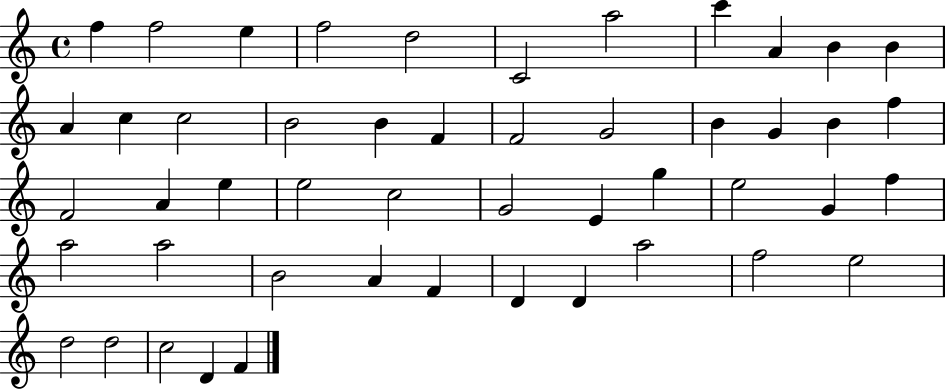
X:1
T:
M:C
L:1/8
K:C
f2 f4 e2 | f4 d4 | C4 a4 | c'2 A2 B2 B2 |
A2 c2 c4 | B4 B2 F2 | F4 G4 | B2 G2 B2 f2 |
F4 A2 e2 | e4 c4 | G4 E2 g2 | e4 G2 f2 |
a4 a4 | B4 A2 F2 | D2 D2 a4 | f4 e4 |
d4 d4 | c4 D2 F2 |]